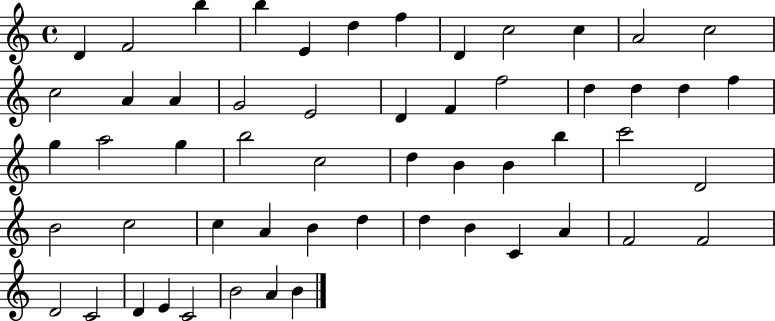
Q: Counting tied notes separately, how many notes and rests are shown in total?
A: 55